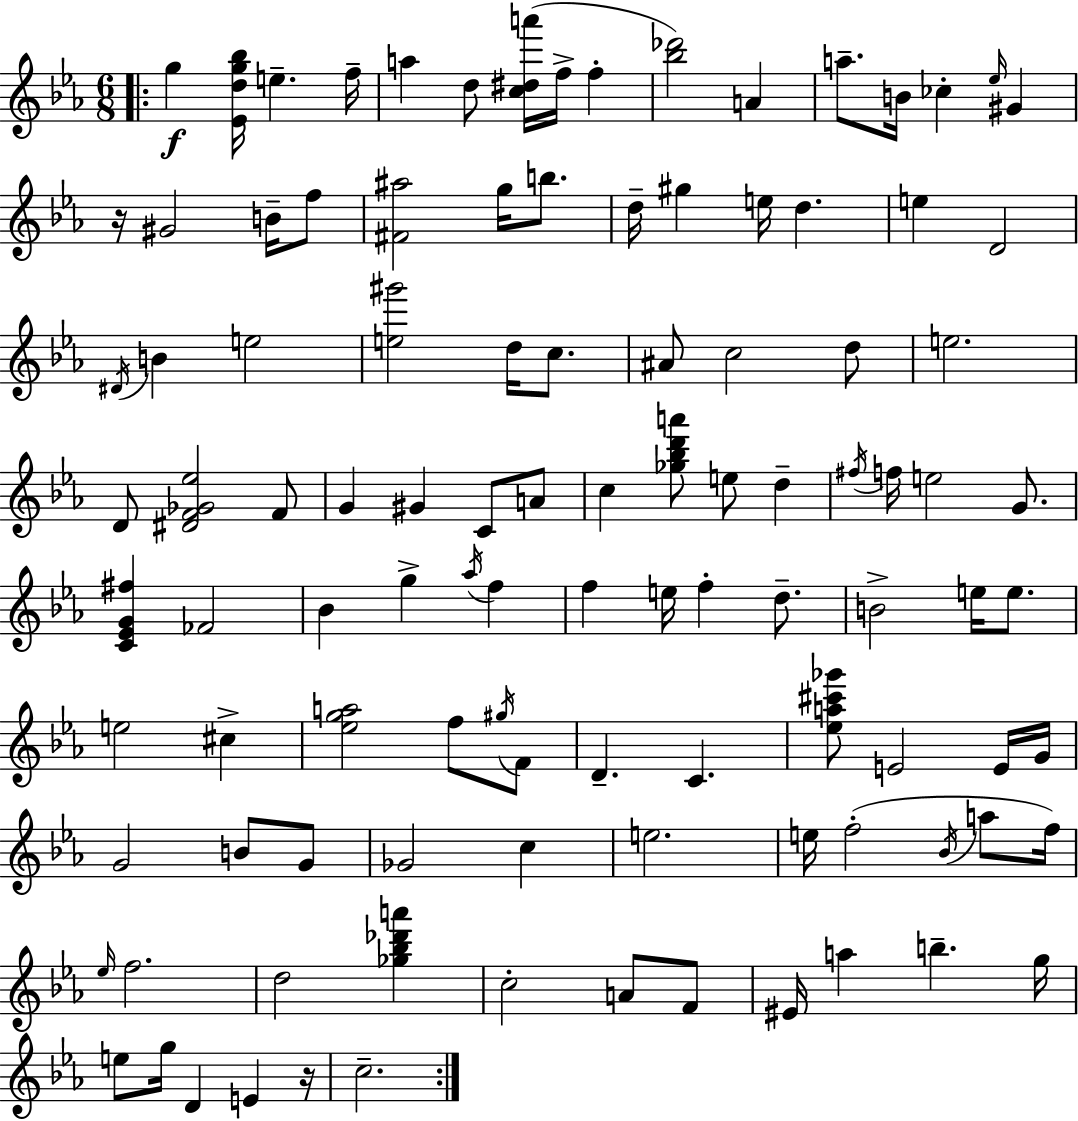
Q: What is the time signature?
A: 6/8